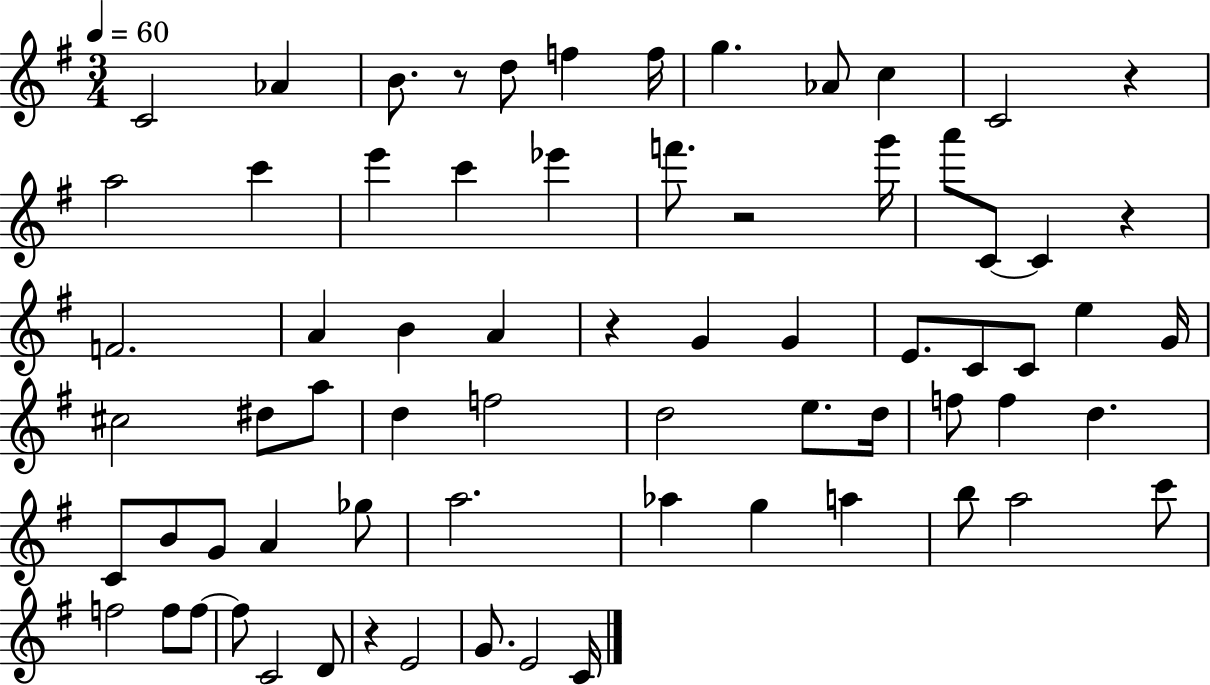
{
  \clef treble
  \numericTimeSignature
  \time 3/4
  \key g \major
  \tempo 4 = 60
  c'2 aes'4 | b'8. r8 d''8 f''4 f''16 | g''4. aes'8 c''4 | c'2 r4 | \break a''2 c'''4 | e'''4 c'''4 ees'''4 | f'''8. r2 g'''16 | a'''8 c'8~ c'4 r4 | \break f'2. | a'4 b'4 a'4 | r4 g'4 g'4 | e'8. c'8 c'8 e''4 g'16 | \break cis''2 dis''8 a''8 | d''4 f''2 | d''2 e''8. d''16 | f''8 f''4 d''4. | \break c'8 b'8 g'8 a'4 ges''8 | a''2. | aes''4 g''4 a''4 | b''8 a''2 c'''8 | \break f''2 f''8 f''8~ | f''8 c'2 d'8 | r4 e'2 | g'8. e'2 c'16 | \break \bar "|."
}